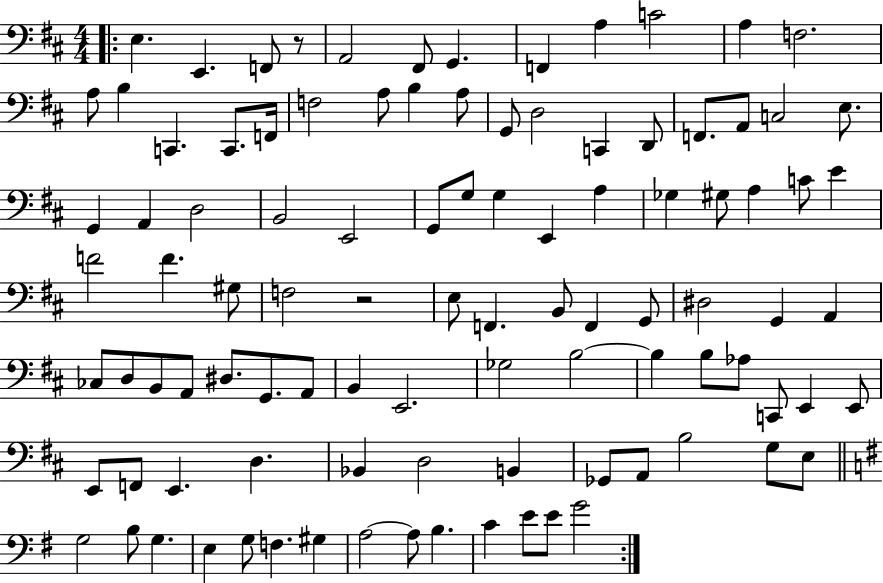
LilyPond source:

{
  \clef bass
  \numericTimeSignature
  \time 4/4
  \key d \major
  \repeat volta 2 { \bar ".|:" e4. e,4. f,8 r8 | a,2 fis,8 g,4. | f,4 a4 c'2 | a4 f2. | \break a8 b4 c,4. c,8. f,16 | f2 a8 b4 a8 | g,8 d2 c,4 d,8 | f,8. a,8 c2 e8. | \break g,4 a,4 d2 | b,2 e,2 | g,8 g8 g4 e,4 a4 | ges4 gis8 a4 c'8 e'4 | \break f'2 f'4. gis8 | f2 r2 | e8 f,4. b,8 f,4 g,8 | dis2 g,4 a,4 | \break ces8 d8 b,8 a,8 dis8. g,8. a,8 | b,4 e,2. | ges2 b2~ | b4 b8 aes8 c,8 e,4 e,8 | \break e,8 f,8 e,4. d4. | bes,4 d2 b,4 | ges,8 a,8 b2 g8 e8 | \bar "||" \break \key g \major g2 b8 g4. | e4 g8 f4. gis4 | a2~ a8 b4. | c'4 e'8 e'8 g'2 | \break }
}